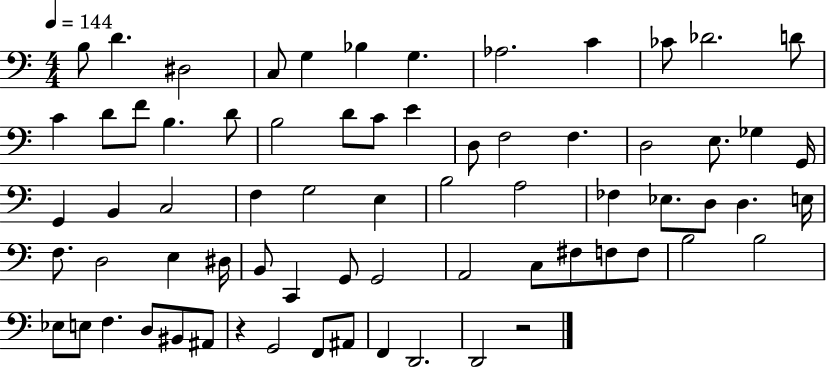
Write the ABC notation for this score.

X:1
T:
M:4/4
L:1/8
Q:1/4=144
K:C clef=bass
B, D3 ^D,4 | C, G,2 _B,2 G,3 | _A,6 C2 | _C _D6 =D |
C2 D F B,3 D | B,4 D C E2 | D, F,4 F,3 | D,4 E,3/2 _G,2 =G,,/2 |
G,,2 B,,2 C,4 | F,2 G,4 E,2 | B,4 A,4 | _F,2 _E,3/2 D, D,3 =E,/2 |
F,3/2 D,4 E,2 ^D,/2 | B,, C,,2 G,, G,,4 | A,,4 C, ^F, =F, =F, | B,4 B,4 |
_E, =E, F,3 D, ^B,, ^A,, | z2 G,,4 F,, ^A,, | F,,2 D,,6 | D,,4 z4 |]